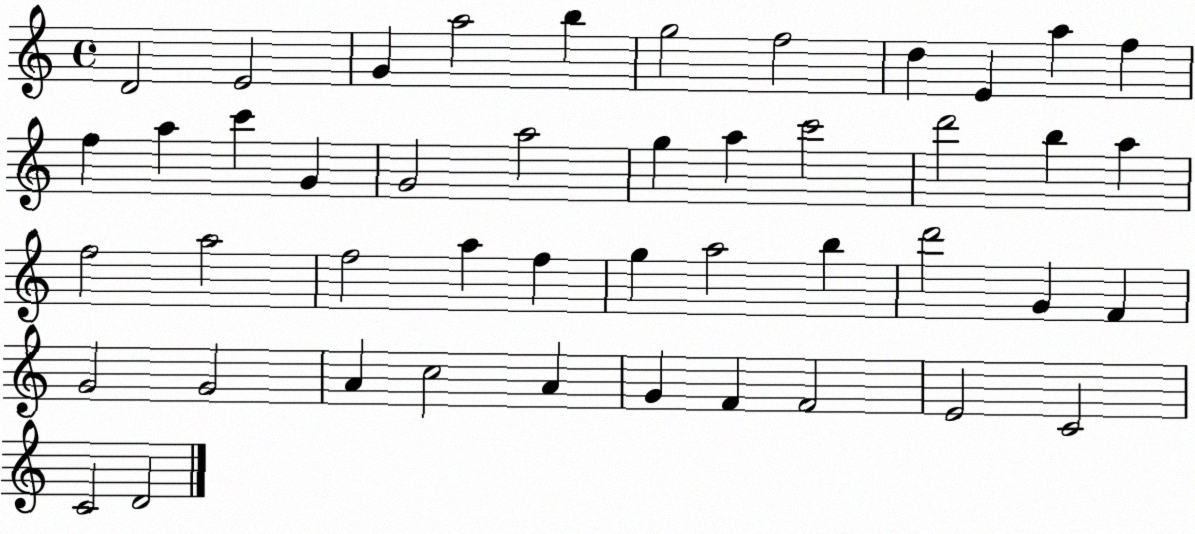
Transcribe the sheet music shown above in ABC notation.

X:1
T:
M:C
L:1/8
K:C
D4 E4 | G2 a4 b2 | g4 f4 | d2 E2 a2 f2 |
f2 a2 c'2 G2 | G4 a4 | g2 a2 c'4 | d'4 b2 a2 |
f4 a4 | f4 a2 f2 | g2 a4 b2 | d'4 G2 F2 |
G4 G4 | A2 c4 A2 | G2 F2 F4 | E4 C4 |
C4 D4 |]